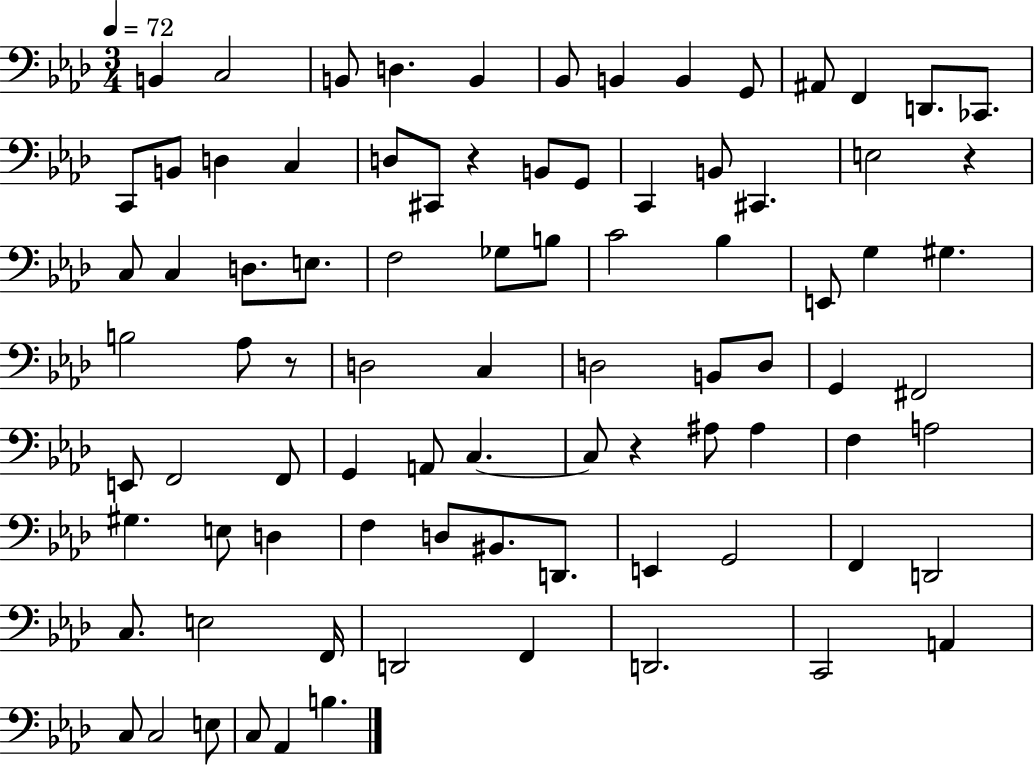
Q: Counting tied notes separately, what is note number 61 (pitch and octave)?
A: F3